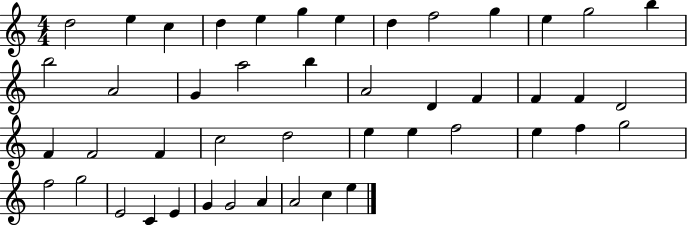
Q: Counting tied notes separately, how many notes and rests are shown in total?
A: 46